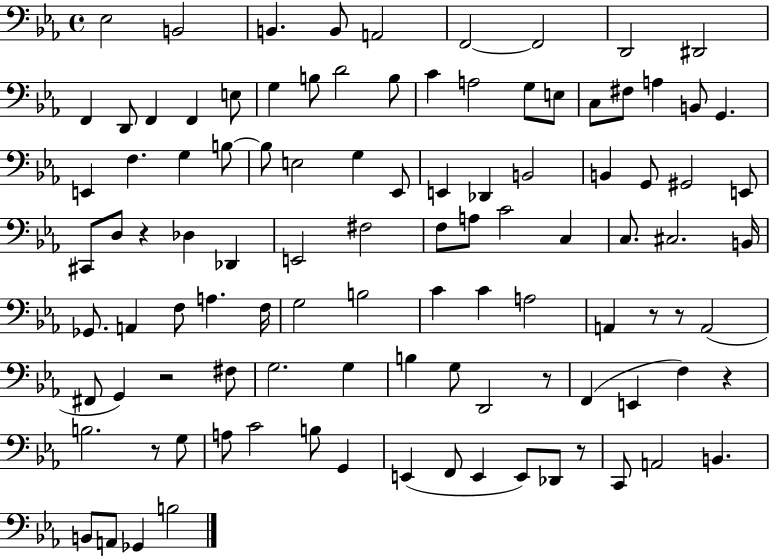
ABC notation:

X:1
T:
M:C
L:1/8
K:Eb clef=bass
E,4 =B,,4 | =B,,3 =B,, =A,,4 | F,,4- F,,4 | D,,4 ^D,,4 |
F,,2 D,, F,,2 F,,2 =E, | G,2 =B, D4 =B, | C2 =A,4 G, =E, | C, ^F, =A,2 =B,, G,,3 |
=E,,2 F,3 G,2 =B,- | =B, =E,4 G,2 _E,, | =E,,2 _D,,2 =B,,4 | =B,,2 G,, ^G,,4 =E,, |
^C,, D, z2 _D,2 _D,,2 | =E,,4 ^F,4 | F, =A, C4 C,2 | C,3/2 ^C,6 =B,,/2 |
_G,,3/2 =A,,2 F, =A,3 F,/2 | G,4 =B,4 | C2 C2 =A,4 | =A,,2 z z (=A,,4 |
^F,, G,,2) z4 ^F, | G,6 G,2 | =B,2 G, D,,4 z | (F,,2 =E,,2 F,2) z2 |
=B,6 z G, | =A, C4 =B, G,,2 | (=E,,2 F,, =E,,2 =E,,) _D,, z | C,, =A,,4 =B,,3 |
=B,, =A,, _G,,2 =B,4 |]